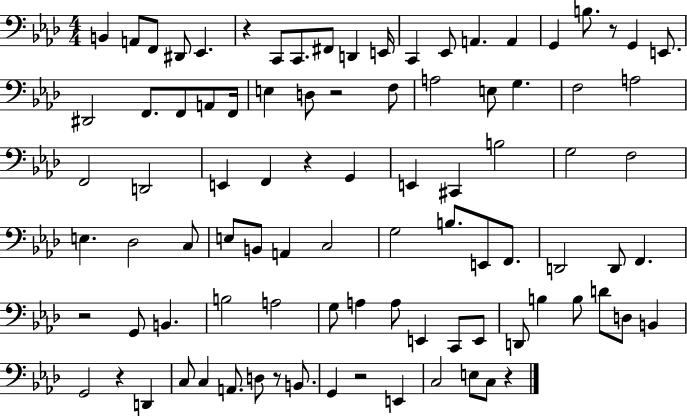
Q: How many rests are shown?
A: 9